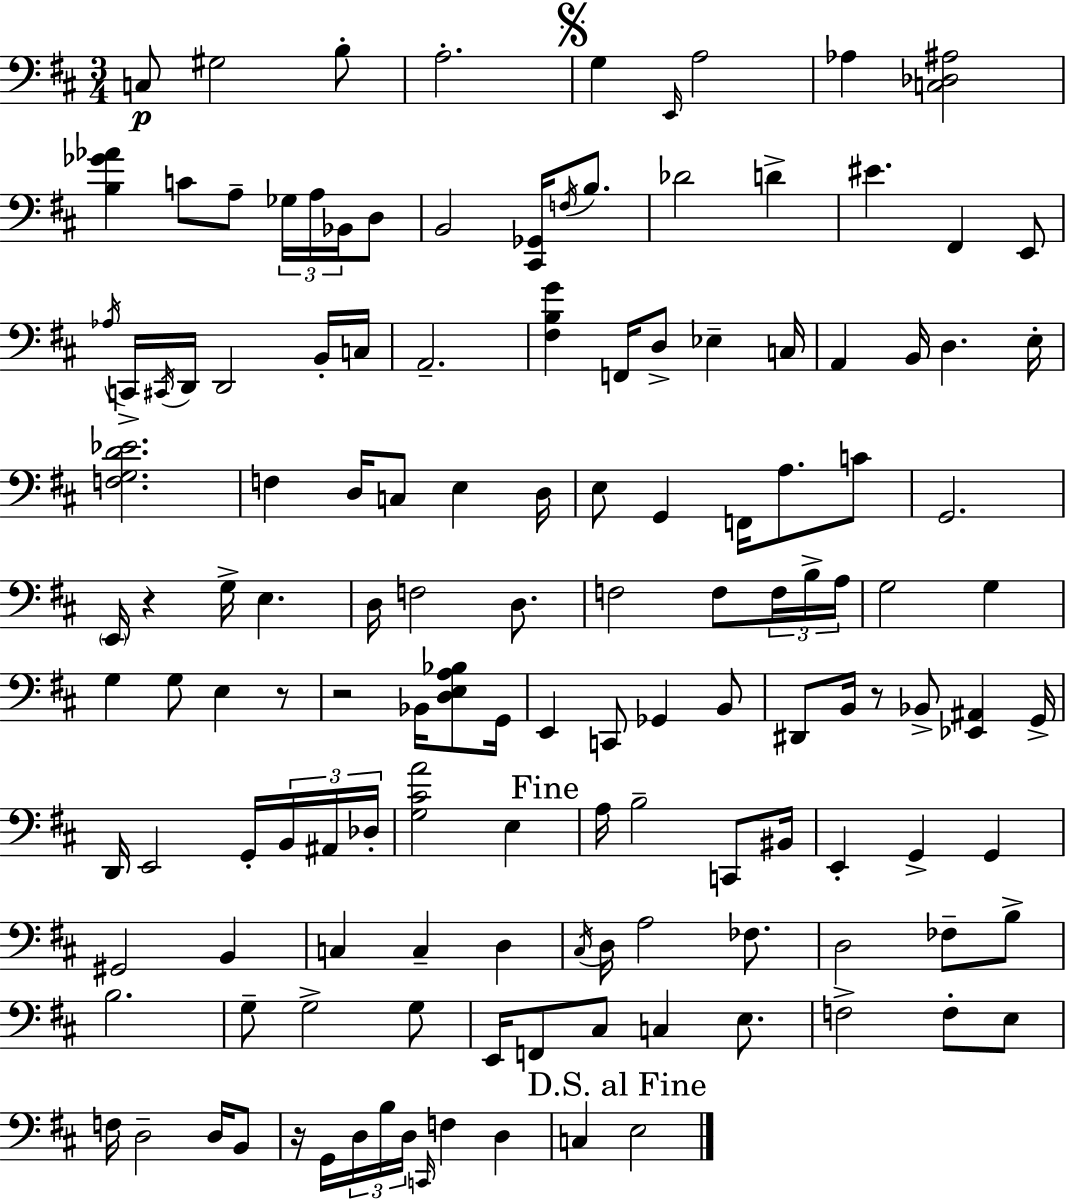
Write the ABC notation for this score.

X:1
T:
M:3/4
L:1/8
K:D clef=bass
!p!=C, ^G,4 .B, | .A,6 !segno!| G,2 {E,,/2} A,4 | _A,2 [=C,_D,^A,]4 |
[B,_G_A]2 =C !tenuto!=A, (3_G,/2 =A,/2 _B,,/2 D, | B,,4 [C,,_G,,]/2 {/=F,/2} B,3/2 | _D4 !accent!=D2 | ^E3 F,,2 =E,, |
{/_A,/2} !accent!=C,,/2 {/^C,,/2} D,,/2 D,,4 .B,,/2 =C,/2 | !tenuto!A,,6 | [F,B,G]2 =F,,/2 !accent!D, !tenuto!_E,2 =C,/2 | A,,2 B,,/2 D,3 .E,/2 |
[=F,G,D_E]6 | =F,2 D,/2 =C, E,2 D,/2 | E, G,,2 =F,,/2 A,3/2 =C | G,,6 |
E,,/2 z2 !accent!G,/2 E,3 | D,/2 =F,4 D,3/2 | =F,4 =F, (3=F,/2 !accent!B,/2 A,/2 | G,4 G,2 |
G,2 G, E,2 z | z4 _B,,/2 [D,E,A,_B,] G,,/2 | E,,2 =C,, _G,,2 B,, | ^D,, B,,/2 z !accent!_B,, [_E,,^A,,]2 !accent!G,,/2 |
D,,/2 E,,4 .G,,/2 (3B,,/2 ^A,,/2 ._D,/2 | [G,CA]4 E,2 "^Fine"| A,/2 !tenuto!B,4 =C,, ^B,,/2 | .E,,2 !accent!G,,2 G,,2 |
^G,,4 B,,2 | =C,2 !tenuto!=C,2 D,2 | {/C,/2} D,/2 A,4 _F,3/2 | D,4 !tenuto!_F, !accent!B, |
B,6 | !tenuto!G, !accent!G,4 G, | E,,/2 =F,, C, =C,2 E,3/2 | !accent!=F,4 .=F, E, |
=F,/2 !tenuto!D,4 D,/2 B,, | z/2 G,,/2 (3D,/2 B,/2 D,/2 {=C,,/2} =F,2 D,2 | =C,2 E,4 "^D.S. al Fine"|]